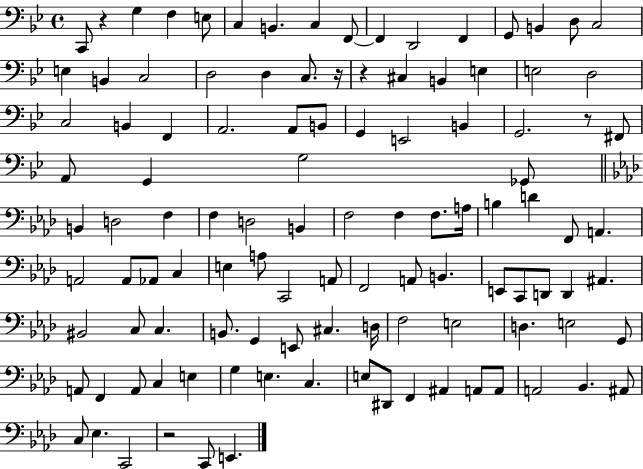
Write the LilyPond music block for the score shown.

{
  \clef bass
  \time 4/4
  \defaultTimeSignature
  \key bes \major
  c,8 r4 g4 f4 e8 | c4 b,4. c4 f,8~ | f,4 d,2 f,4 | g,8 b,4 d8 c2 | \break e4 b,4 c2 | d2 d4 c8. r16 | r4 cis4 b,4 e4 | e2 d2 | \break c2 b,4 f,4 | a,2. a,8 b,8 | g,4 e,2 b,4 | g,2. r8 fis,8 | \break a,8 g,4 g2 ges,8 | \bar "||" \break \key f \minor b,4 d2 f4 | f4 d2 b,4 | f2 f4 f8. a16 | b4 d'4 f,8 a,4. | \break a,2 a,8 aes,8 c4 | e4 a8 c,2 a,8 | f,2 a,8 b,4. | e,8 c,8 d,8 d,4 ais,4. | \break bis,2 c8 c4. | b,8. g,4 e,8 cis4. d16 | f2 e2 | d4. e2 g,8 | \break a,8 f,4 a,8 c4 e4 | g4 e4. c4. | e8 dis,8 f,4 ais,4 a,8 a,8 | a,2 bes,4. ais,8 | \break c8 ees4. c,2 | r2 c,8 e,4. | \bar "|."
}